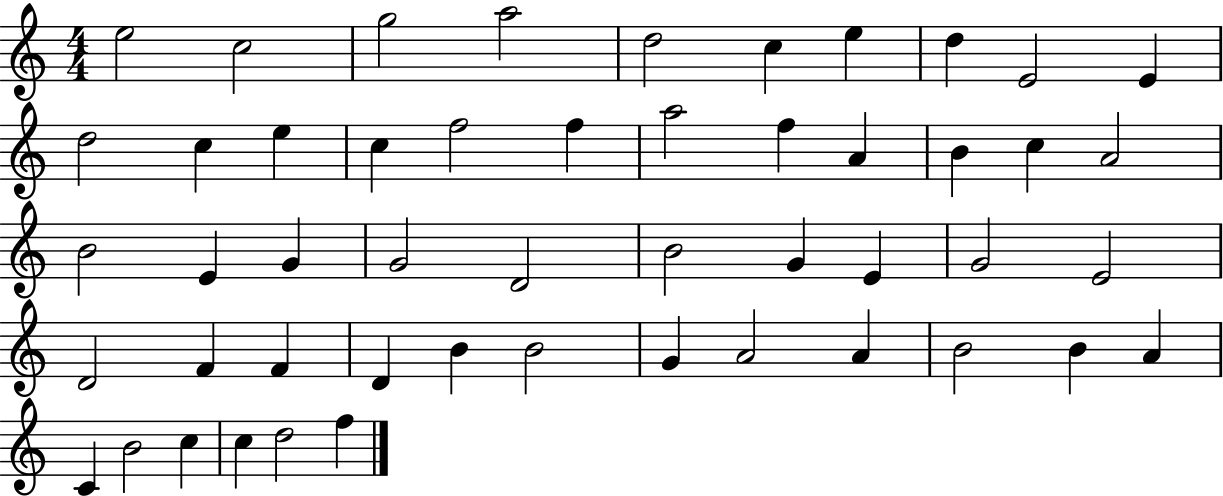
X:1
T:
M:4/4
L:1/8
K:C
e4 c4 | g4 a4 | d4 c2 e2 | d2 E4 E2 |
d4 c2 e2 | c2 f4 f2 | a4 f2 A2 | B2 c2 A4 |
B4 E2 G2 | G4 D4 | B4 G2 E2 | G4 E4 |
D4 F2 F2 | D2 B2 B4 | G2 A4 A2 | B4 B2 A2 |
C2 B4 c2 | c2 d4 f2 |]